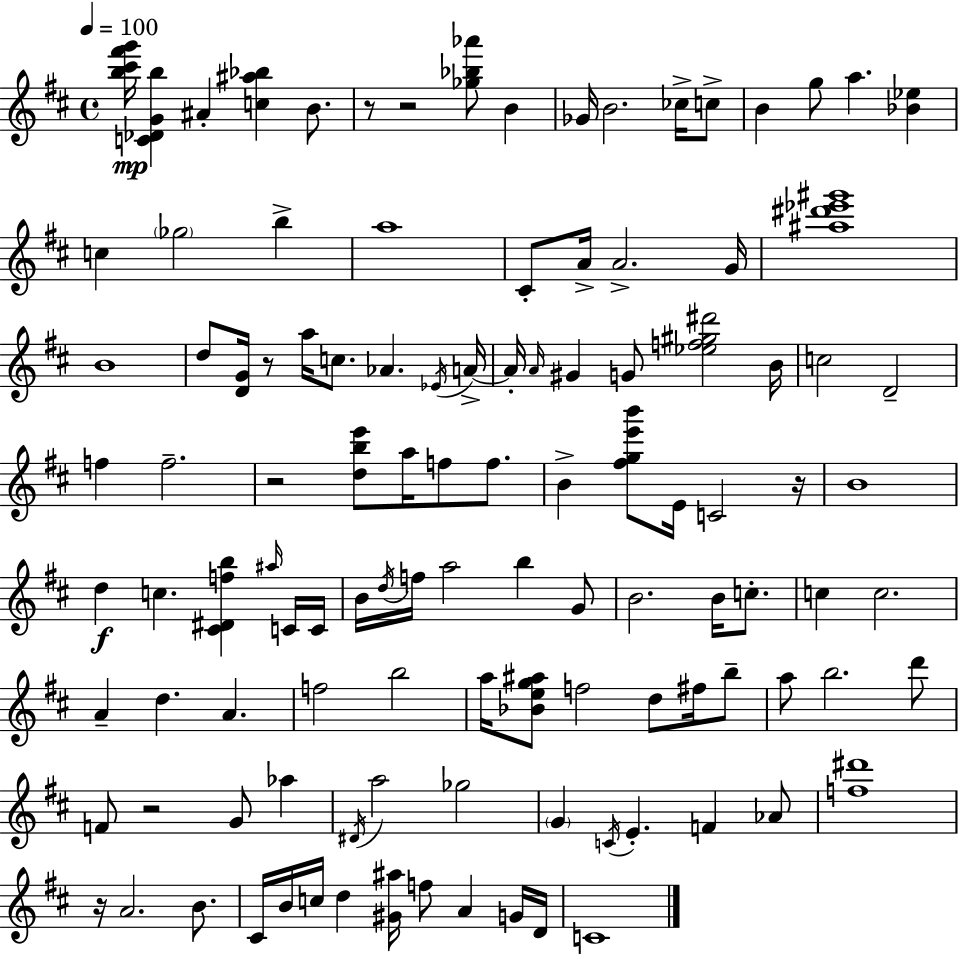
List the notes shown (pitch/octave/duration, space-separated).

[B5,C#6,F#6,G6]/s [C4,Db4,G4,B5]/q A#4/q [C5,A#5,Bb5]/q B4/e. R/e R/h [Gb5,Bb5,Ab6]/e B4/q Gb4/s B4/h. Cb5/s C5/e B4/q G5/e A5/q. [Bb4,Eb5]/q C5/q Gb5/h B5/q A5/w C#4/e A4/s A4/h. G4/s [A#5,D#6,Eb6,G#6]/w B4/w D5/e [D4,G4]/s R/e A5/s C5/e. Ab4/q. {Eb4/s} A4/s A4/s {A4/s} G#4/q G4/e [Eb5,F5,G#5,D#6]/h B4/s C5/h D4/h F5/q F5/h. R/h [D5,B5,E6]/e A5/s F5/e F5/e. B4/q [F#5,G5,E6,B6]/e E4/s C4/h R/s B4/w D5/q C5/q. [C#4,D#4,F5,B5]/q {A#5/s} C4/s C4/s B4/s {D5/s} F5/s A5/h B5/q G4/e B4/h. B4/s C5/e. C5/q C5/h. A4/q D5/q. A4/q. F5/h B5/h A5/s [Bb4,E5,G5,A#5]/e F5/h D5/e F#5/s B5/e A5/e B5/h. D6/e F4/e R/h G4/e Ab5/q {D#4/s} A5/h Gb5/h G4/q {C4/s} E4/q. F4/q Ab4/e [F5,D#6]/w R/s A4/h. B4/e. C#4/s B4/s C5/s D5/q [G#4,A#5]/s F5/e A4/q G4/s D4/s C4/w